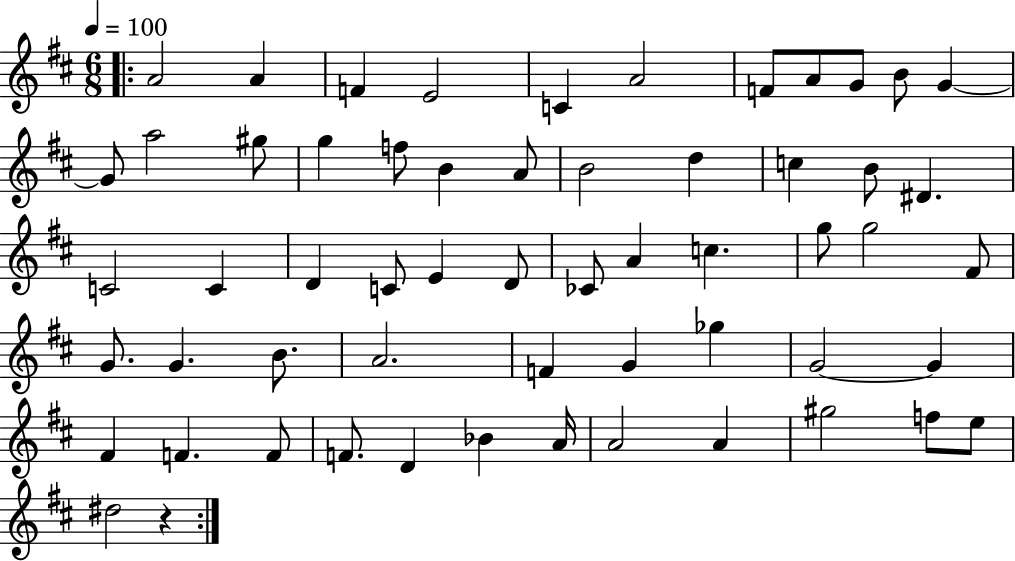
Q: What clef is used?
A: treble